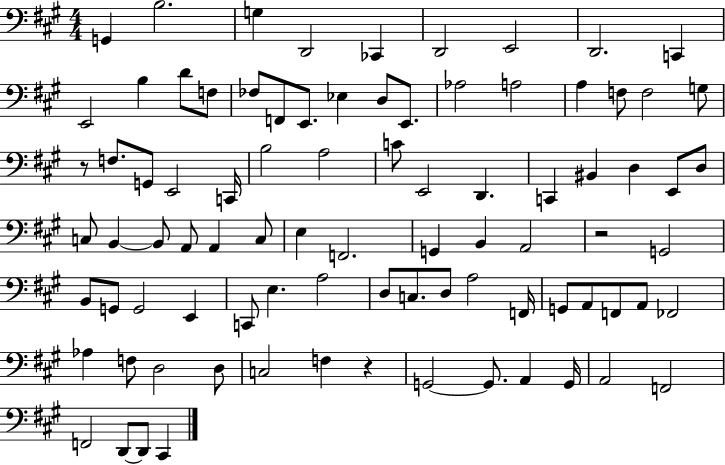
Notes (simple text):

G2/q B3/h. G3/q D2/h Cb2/q D2/h E2/h D2/h. C2/q E2/h B3/q D4/e F3/e Fb3/e F2/e E2/e. Eb3/q D3/e E2/e. Ab3/h A3/h A3/q F3/e F3/h G3/e R/e F3/e. G2/e E2/h C2/s B3/h A3/h C4/e E2/h D2/q. C2/q B#2/q D3/q E2/e D3/e C3/e B2/q B2/e A2/e A2/q C3/e E3/q F2/h. G2/q B2/q A2/h R/h G2/h B2/e G2/e G2/h E2/q C2/e E3/q. A3/h D3/e C3/e. D3/e A3/h F2/s G2/e A2/e F2/e A2/e Fb2/h Ab3/q F3/e D3/h D3/e C3/h F3/q R/q G2/h G2/e. A2/q G2/s A2/h F2/h F2/h D2/e D2/e C#2/q